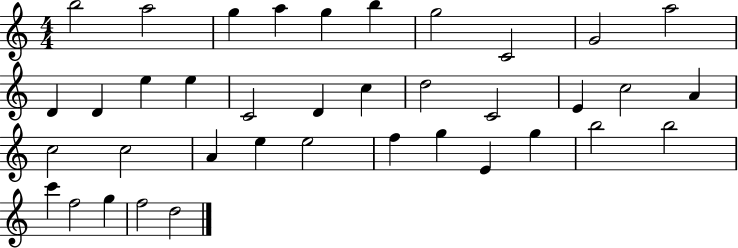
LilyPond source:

{
  \clef treble
  \numericTimeSignature
  \time 4/4
  \key c \major
  b''2 a''2 | g''4 a''4 g''4 b''4 | g''2 c'2 | g'2 a''2 | \break d'4 d'4 e''4 e''4 | c'2 d'4 c''4 | d''2 c'2 | e'4 c''2 a'4 | \break c''2 c''2 | a'4 e''4 e''2 | f''4 g''4 e'4 g''4 | b''2 b''2 | \break c'''4 f''2 g''4 | f''2 d''2 | \bar "|."
}